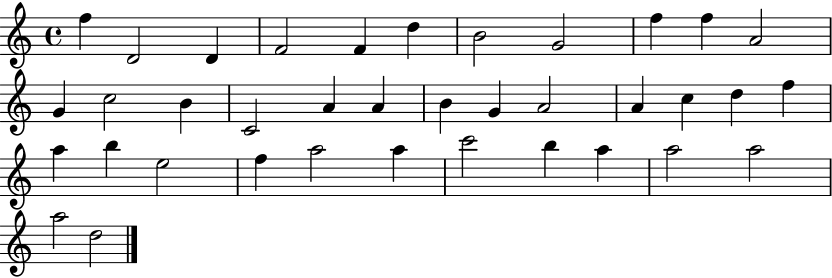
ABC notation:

X:1
T:
M:C
L:1/8
K:C
f2 D4 D2 | F4 F2 d2 | B4 G4 | f2 f2 A4 |
G2 c4 B2 | C4 A2 A2 | B2 G2 A4 | A2 c2 d2 f2 |
a2 b2 e4 | f2 a4 a2 | c'4 b2 a2 | a4 a4 |
a4 d4 |]